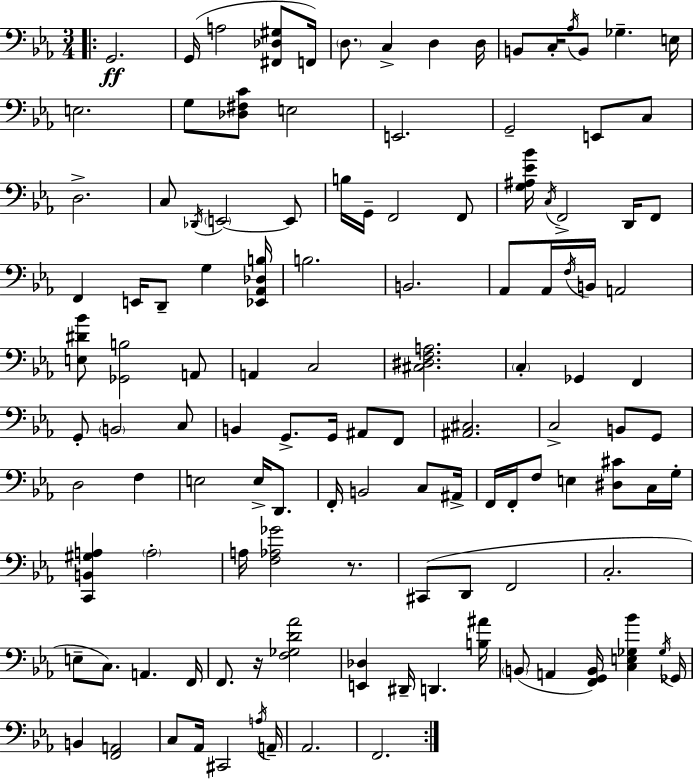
{
  \clef bass
  \numericTimeSignature
  \time 3/4
  \key c \minor
  \repeat volta 2 { \bar ".|:" g,2.\ff | g,16( a2 <fis, des gis>8 f,16) | \parenthesize d8. c4-> d4 d16 | b,8 c16-. \acciaccatura { aes16 } b,8 ges4.-- e16 | \break e2. | g8 <des fis c'>8 e2 | e,2. | g,2-- e,8 c8 | \break d2.-> | c8 \acciaccatura { des,16 } \parenthesize e,2~ e,8 | b16 g,16-- f,2 f,8 | <g ais ees' bes'>16 \acciaccatura { c16 } f,2-> d,16 f,8 | \break f,4 e,16 d,8-- g4 <ees, aes, des b>16 | b2. | b,2. | aes,8 aes,16 \acciaccatura { f16 } b,16 a,2 | \break <e dis' bes'>8 <ges, b>2 a,8 | a,4 c2 | <cis dis f a>2. | \parenthesize c4-. ges,4 f,4 | \break g,8-. \parenthesize b,2 c8 | b,4 g,8.-> g,16 ais,8 f,8 | <ais, cis>2. | c2-> b,8 g,8 | \break d2 f4 | e2 e16-> d,8. | f,16-. b,2 c8 ais,16-> | f,16 f,16-. f8 e4 <dis cis'>8 c16 g16-. | \break <c, b, gis a>4 \parenthesize a2-. | a16 <f aes ges'>2 r8. | cis,8( d,8 f,2 | c2.-. | \break e8-- c8.) a,4. f,16 | f,8. r16 <f ges d' aes'>2 | <e, des>4 dis,16-- d,4. <b ais'>16 | \parenthesize b,8( a,4 <f, g, b,>16) <c e ges bes'>4 \acciaccatura { ges16 } ges,16 | \break b,4 <f, a,>2 | c8 aes,16 cis,2 \acciaccatura { a16 } a,16-- | aes,2. | f,2. | \break }
}